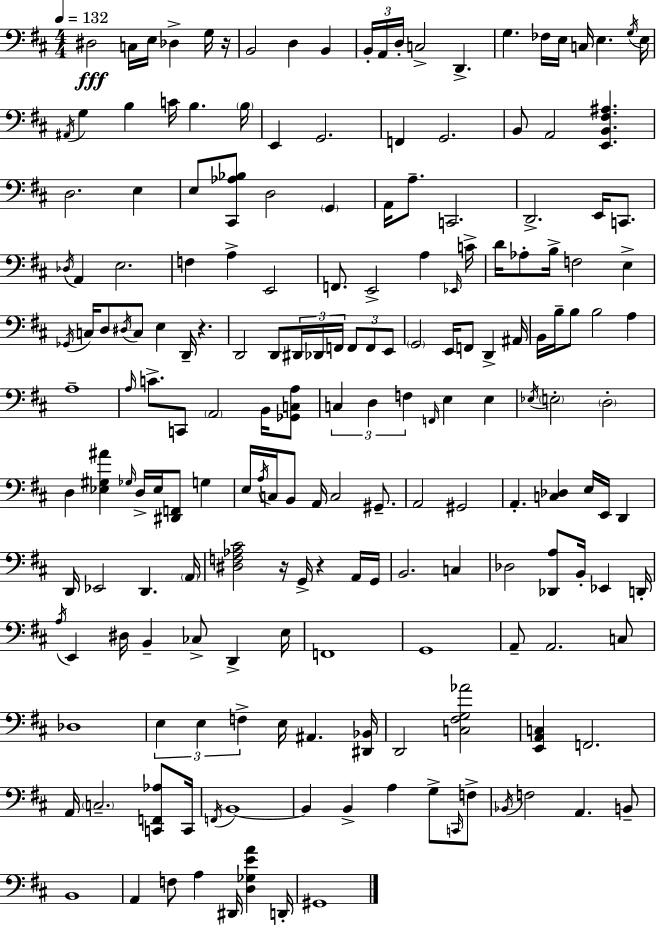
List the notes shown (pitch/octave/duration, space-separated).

D#3/h C3/s E3/s Db3/q G3/s R/s B2/h D3/q B2/q 3(B2/s A2/s D3/s) C3/h D2/q. G3/q. Fb3/s E3/s C3/s E3/q. {G3/s} E3/s {A#2/s} G3/q B3/q C4/s B3/q. B3/s E2/q G2/h. F2/q G2/h. B2/e A2/h [E2,B2,F#3,A#3]/q. D3/h. E3/q E3/e [C#2,Ab3,Bb3]/e D3/h G2/q A2/s A3/e. C2/h. D2/h. E2/s C2/e. {Db3/s} A2/q E3/h. F3/q A3/q E2/h F2/e. E2/h A3/q {Eb2/s} C4/s D4/s Ab3/e B3/s F3/h E3/q {Gb2/s} C3/s D3/e {D#3/s} C3/e E3/q D2/s R/q. D2/h D2/e 3(D#2/s Db2/s F2/s) 3(F2/e F2/e E2/e) G2/h E2/s F2/e D2/q A#2/s B2/s B3/s B3/e B3/h A3/q A3/w {A3/s} C4/e. C2/e A2/h B2/s [Gb2,C3,A3]/e 3(C3/q D3/q F3/q) {F2/s} E3/q E3/q {Eb3/s} E3/h D3/h D3/q [Eb3,G#3,A#4]/q {Gb3/s} D3/s Eb3/s [D#2,F2]/e G3/q E3/s {A3/s} C3/s B2/e A2/s C3/h G#2/e. A2/h G#2/h A2/q. [C3,Db3]/q E3/s E2/s D2/q D2/s Eb2/h D2/q. A2/s [D#3,F3,Ab3,C#4]/h R/s G2/s R/q A2/s G2/s B2/h. C3/q Db3/h [Db2,A3]/e B2/s Eb2/q D2/s {A3/s} E2/q D#3/s B2/q Cb3/e D2/q E3/s F2/w G2/w A2/e A2/h. C3/e Db3/w 3(E3/q E3/q F3/q) E3/s A#2/q. [D#2,Bb2]/s D2/h [C3,F#3,G3,Ab4]/h [E2,A2,C3]/q F2/h. A2/s C3/h. [C2,F2,Ab3]/e C2/s {F2/s} B2/w B2/q B2/q A3/q G3/e {C2/s} F3/e {Bb2/s} F3/h A2/q. B2/e B2/w A2/q F3/e A3/q D#2/s [D3,Gb3,E4,A4]/q D2/s G#2/w